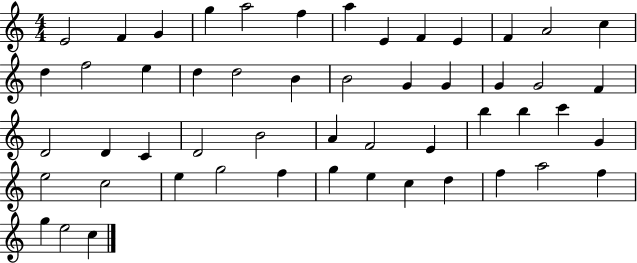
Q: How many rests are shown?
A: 0